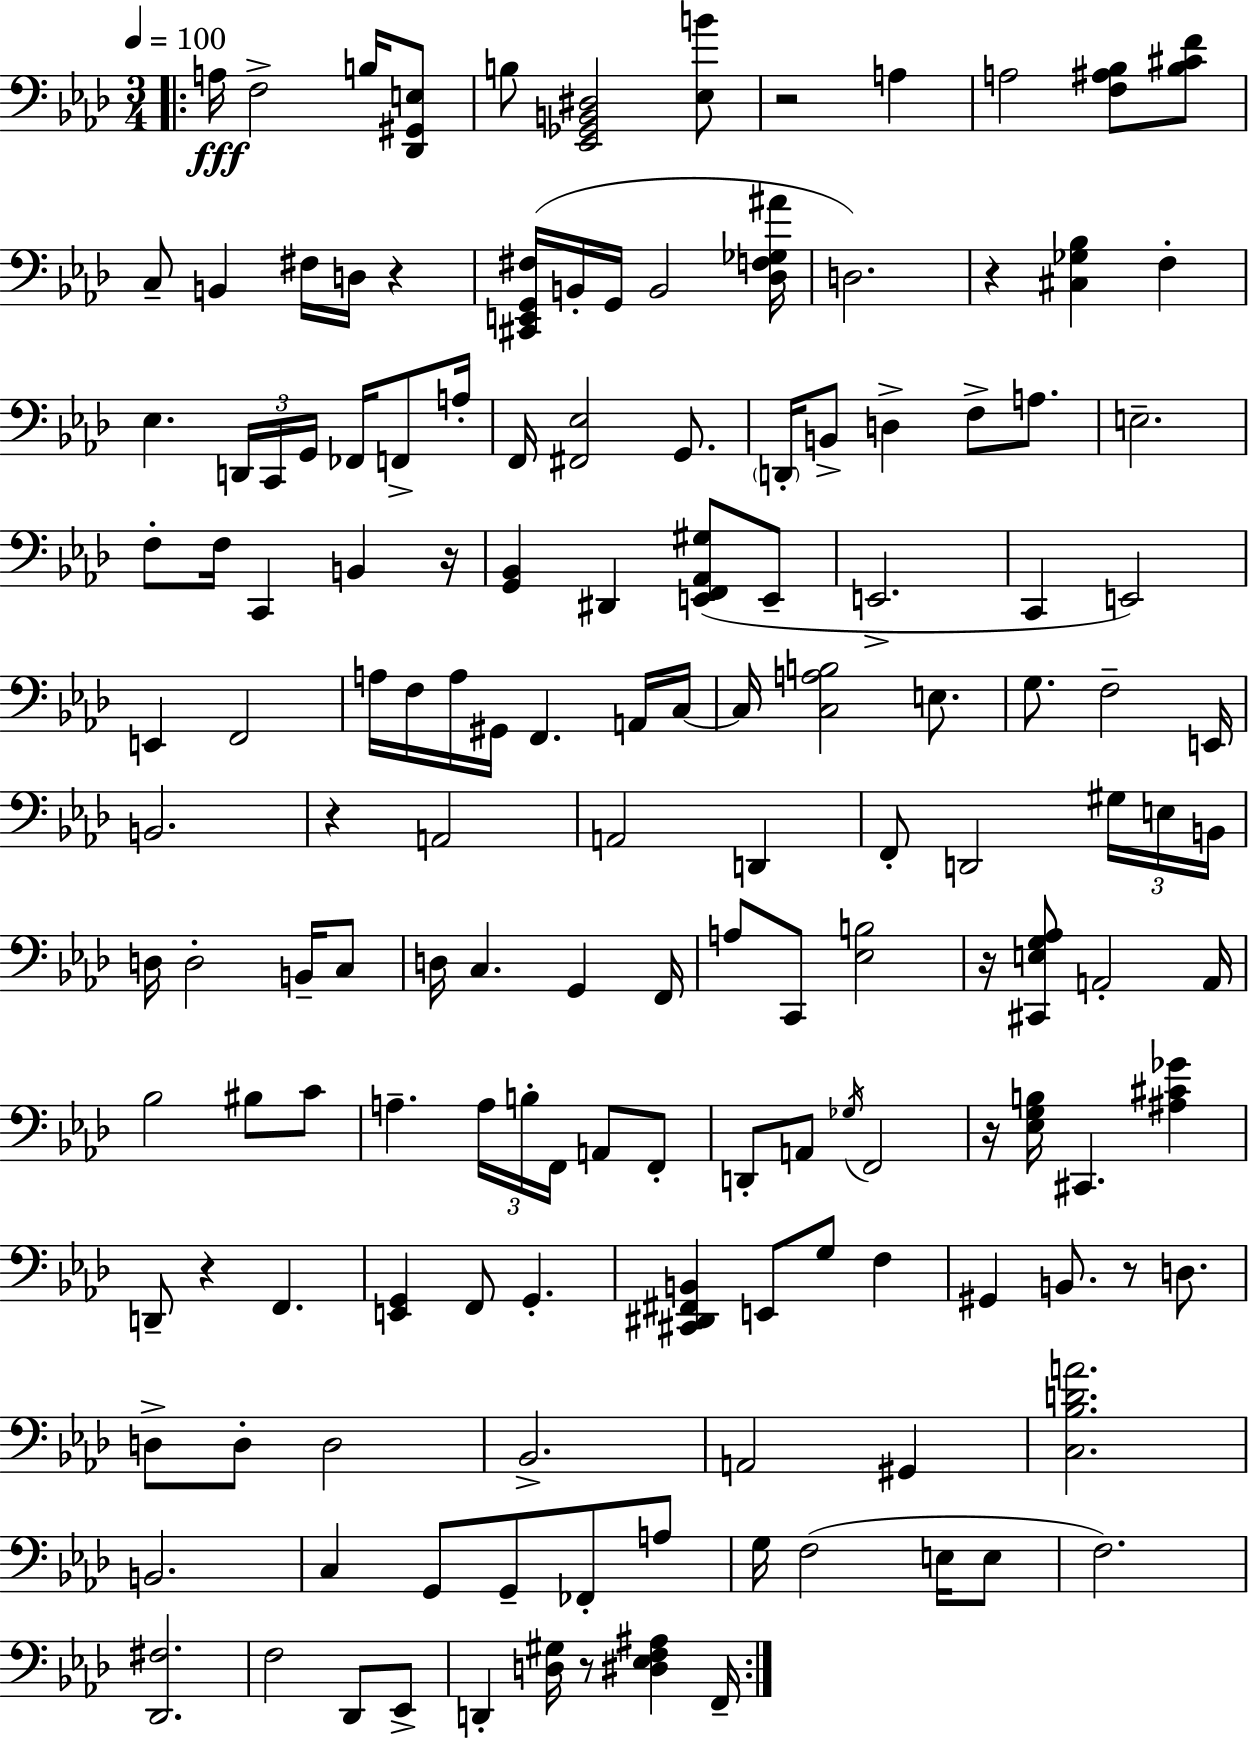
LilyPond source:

{
  \clef bass
  \numericTimeSignature
  \time 3/4
  \key aes \major
  \tempo 4 = 100
  \repeat volta 2 { \bar ".|:" a16\fff f2-> b16 <des, gis, e>8 | b8 <ees, ges, b, dis>2 <ees b'>8 | r2 a4 | a2 <f ais bes>8 <bes cis' f'>8 | \break c8-- b,4 fis16 d16 r4 | <cis, e, g, fis>16( b,16-. g,16 b,2 <des f ges ais'>16 | d2.) | r4 <cis ges bes>4 f4-. | \break ees4. \tuplet 3/2 { d,16 c,16 g,16 } fes,16 f,8-> a16-. | f,16 <fis, ees>2 g,8. | \parenthesize d,16-. b,8-> d4-> f8-> a8. | e2.-- | \break f8-. f16 c,4 b,4 r16 | <g, bes,>4 dis,4 <e, f, aes, gis>8( e,8-- | e,2.-> | c,4 e,2) | \break e,4 f,2 | a16 f16 a16 gis,16 f,4. a,16 c16~ | c16 <c a b>2 e8. | g8. f2-- e,16 | \break b,2. | r4 a,2 | a,2 d,4 | f,8-. d,2 \tuplet 3/2 { gis16 e16 b,16 } | \break d16 d2-. b,16-- c8 | d16 c4. g,4 f,16 | a8 c,8 <ees b>2 | r16 <cis, e g aes>8 a,2-. a,16 | \break bes2 bis8 c'8 | a4.-- \tuplet 3/2 { a16 b16-. f,16 } a,8 f,8-. | d,8-. a,8 \acciaccatura { ges16 } f,2 | r16 <ees g b>16 cis,4. <ais cis' ges'>4 | \break d,8-- r4 f,4. | <e, g,>4 f,8 g,4.-. | <cis, dis, fis, b,>4 e,8 g8 f4 | gis,4 b,8. r8 d8. | \break d8-> d8-. d2 | bes,2.-> | a,2 gis,4 | <c bes d' a'>2. | \break b,2. | c4 g,8 g,8-- fes,8-. a8 | g16 f2( e16 e8 | f2.) | \break <des, fis>2. | f2 des,8 ees,8-> | d,4-. <d gis>16 r8 <dis ees f ais>4 f,16-- | }
}